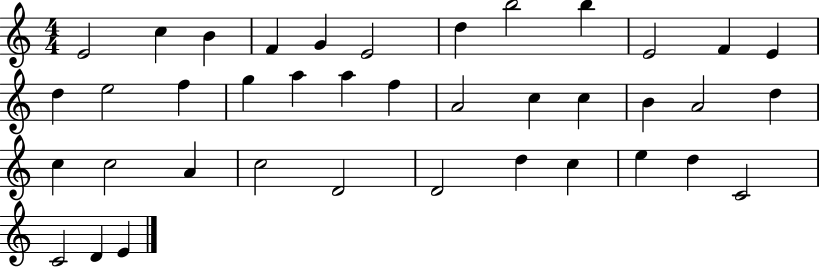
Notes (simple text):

E4/h C5/q B4/q F4/q G4/q E4/h D5/q B5/h B5/q E4/h F4/q E4/q D5/q E5/h F5/q G5/q A5/q A5/q F5/q A4/h C5/q C5/q B4/q A4/h D5/q C5/q C5/h A4/q C5/h D4/h D4/h D5/q C5/q E5/q D5/q C4/h C4/h D4/q E4/q